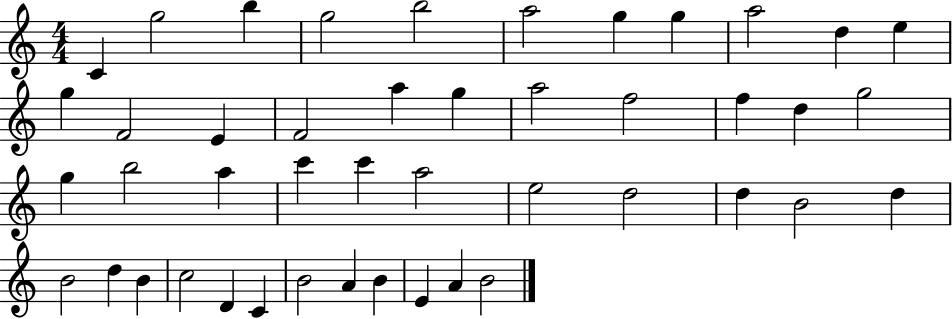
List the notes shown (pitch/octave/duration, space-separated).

C4/q G5/h B5/q G5/h B5/h A5/h G5/q G5/q A5/h D5/q E5/q G5/q F4/h E4/q F4/h A5/q G5/q A5/h F5/h F5/q D5/q G5/h G5/q B5/h A5/q C6/q C6/q A5/h E5/h D5/h D5/q B4/h D5/q B4/h D5/q B4/q C5/h D4/q C4/q B4/h A4/q B4/q E4/q A4/q B4/h